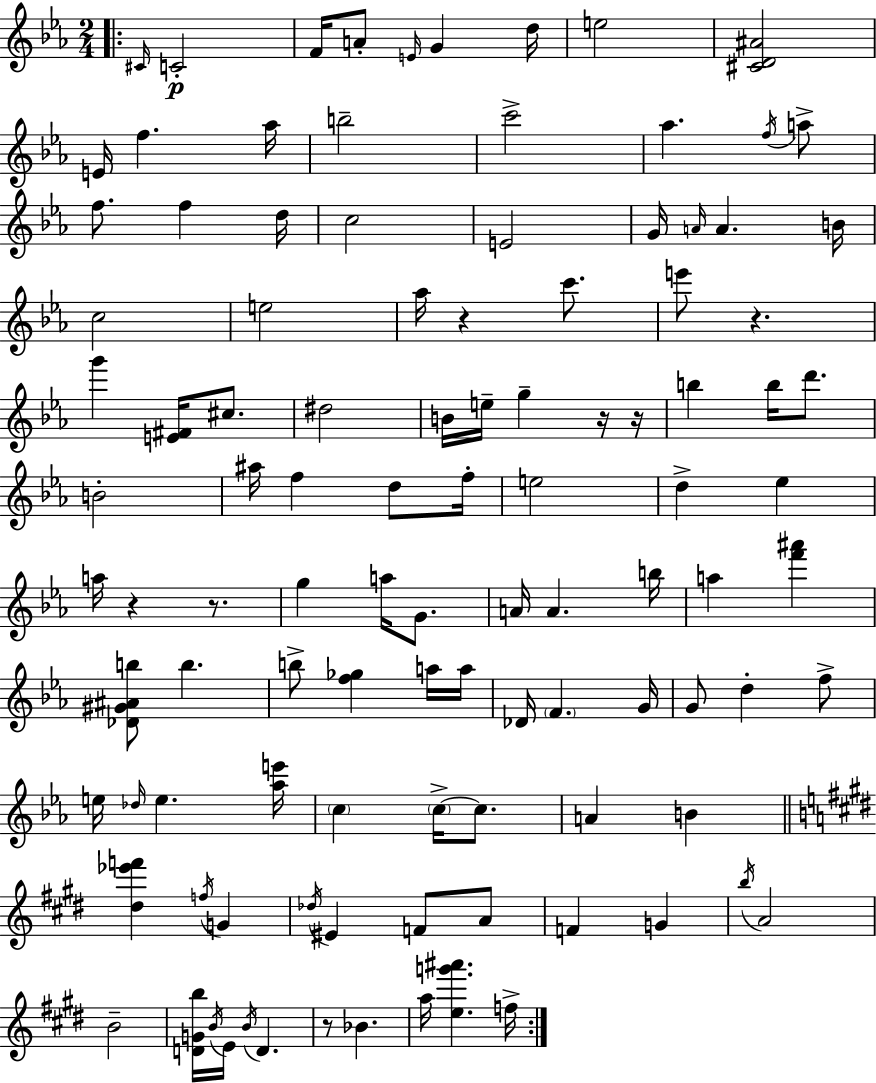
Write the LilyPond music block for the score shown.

{
  \clef treble
  \numericTimeSignature
  \time 2/4
  \key ees \major
  \repeat volta 2 { \bar ".|:" \grace { cis'16 }\p c'2-. | f'16 a'8-. \grace { e'16 } g'4 d''16 | e''2 | <cis' d' ais'>2 | \break e'16 f''4. aes''16 | b''2-- | c'''2-> | aes''4. \acciaccatura { f''16 } a''8-> | \break f''8. f''4 d''16 | c''2 | e'2 | g'16 \grace { a'16 } a'4. b'16 | \break c''2 | e''2 | aes''16 r4 c'''8. | e'''8 r4. | \break g'''4 <e' fis'>16 cis''8. | dis''2 | b'16 e''16-- g''4-- r16 r16 | b''4 b''16 d'''8. | \break b'2-. | ais''16 f''4 d''8 f''16-. | e''2 | d''4-> ees''4 | \break a''16 r4 r8. | g''4 a''16 g'8. | a'16 a'4. b''16 | a''4 <f''' ais'''>4 | \break <des' gis' ais' b''>8 b''4. | b''8-> <f'' ges''>4 a''16 a''16 | des'16 \parenthesize f'4. g'16 | g'8 d''4-. f''8-> | \break e''16 \grace { des''16 } e''4. <aes'' e'''>16 | \parenthesize c''4 \parenthesize c''16->~ c''8. | a'4 b'4 | \bar "||" \break \key e \major <dis'' ees''' f'''>4 \acciaccatura { f''16 } g'4 | \acciaccatura { des''16 } eis'4 f'8 a'8 | f'4 g'4 | \acciaccatura { b''16 } a'2 | \break b'2-- | <d' g' b''>16 \acciaccatura { b'16 } e'16 \acciaccatura { b'16 } d'4. | r8 bes'4. | a''16 <e'' g''' ais'''>4. f''16-> | \break }
}